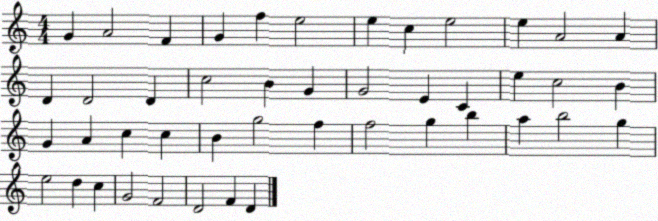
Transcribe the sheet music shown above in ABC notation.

X:1
T:
M:4/4
L:1/8
K:C
G2 A4 F2 | G2 f2 e4 | e2 c2 e4 | e2 A4 A2 |
D2 D4 D2 | c4 B2 G2 | G4 E2 C2 | e2 c4 B2 |
G2 A2 c2 c2 | B2 g4 f2 | f4 g2 b2 | a2 b4 g2 |
e4 d2 c2 | G4 F4 | D4 F2 D2 |]